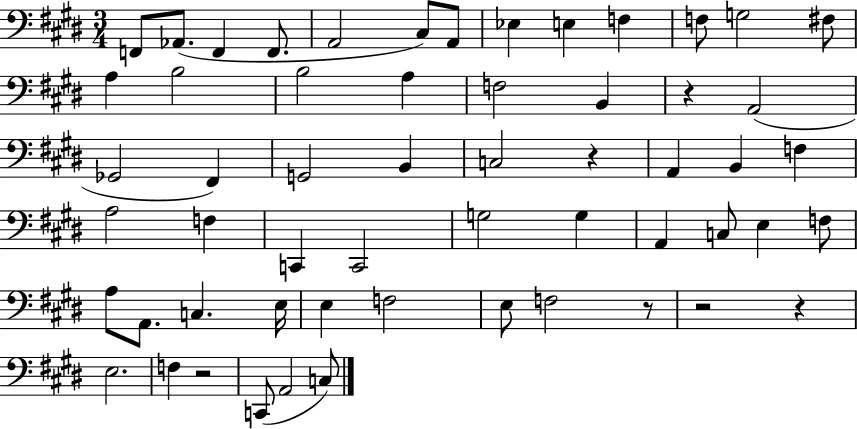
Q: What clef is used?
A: bass